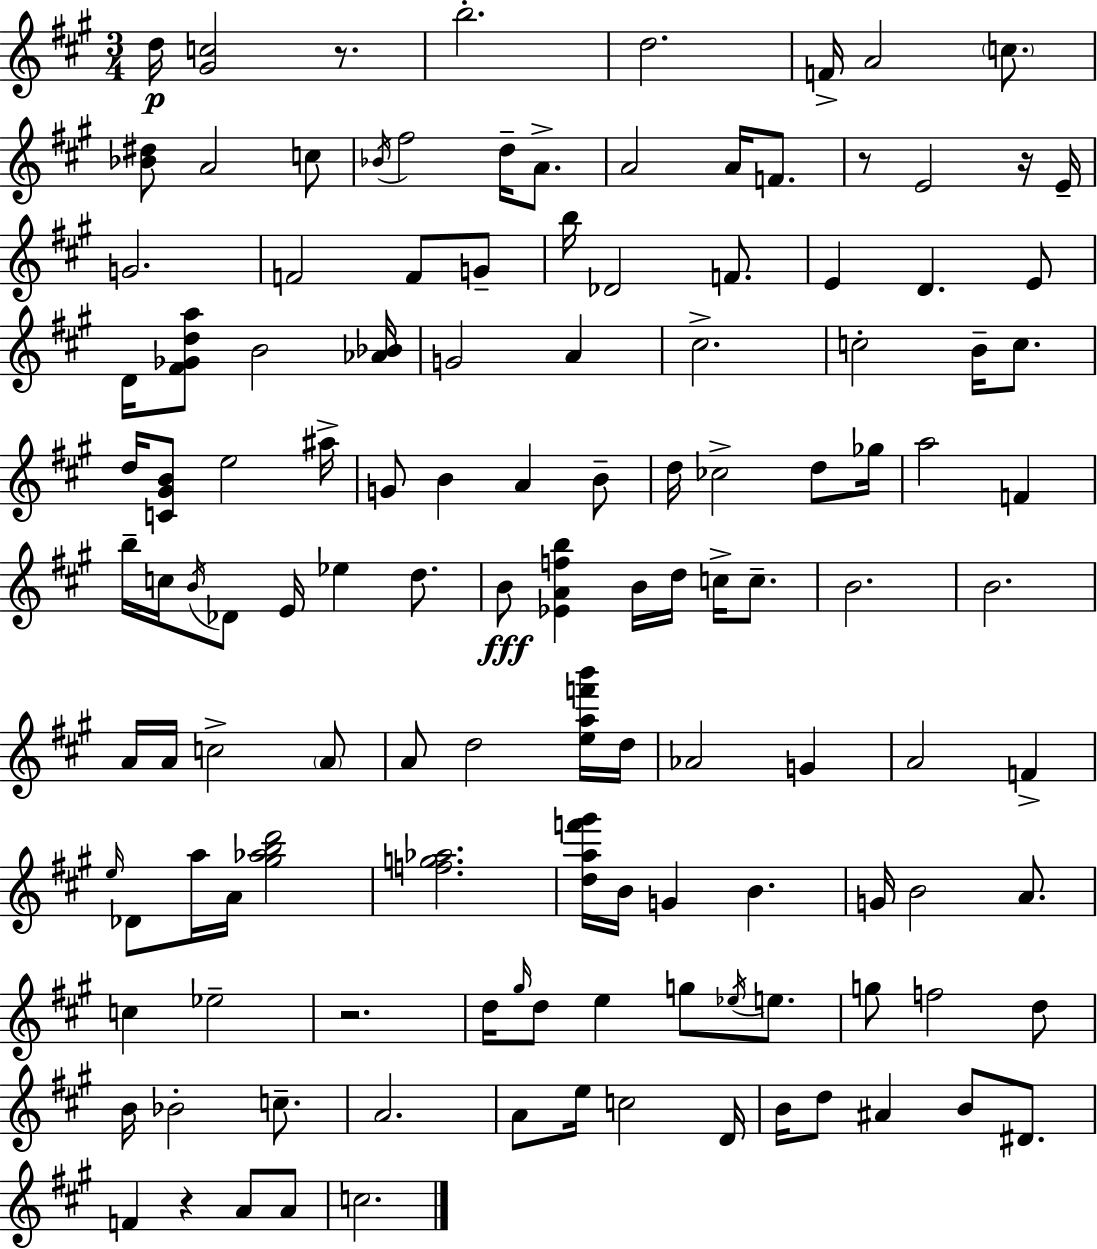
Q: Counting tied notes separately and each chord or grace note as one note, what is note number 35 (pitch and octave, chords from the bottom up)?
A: A4